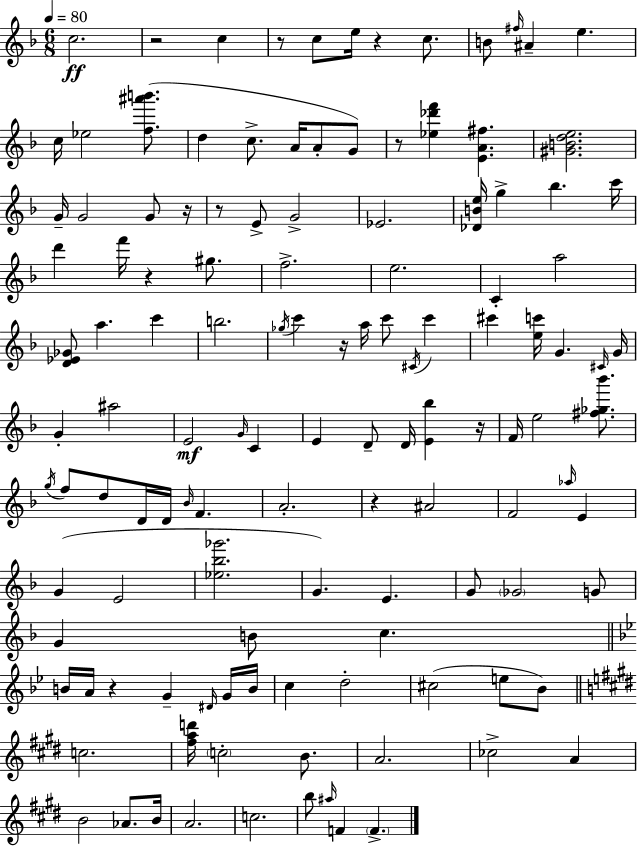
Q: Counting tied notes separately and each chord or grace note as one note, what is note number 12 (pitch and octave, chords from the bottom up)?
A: [F5,A#6,B6]